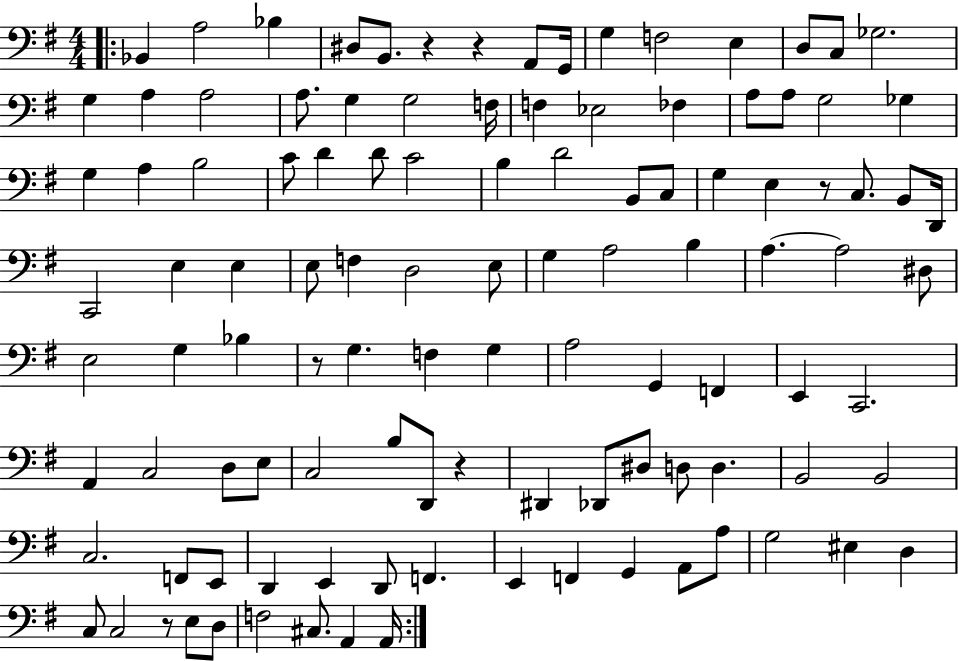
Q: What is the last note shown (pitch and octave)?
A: A2